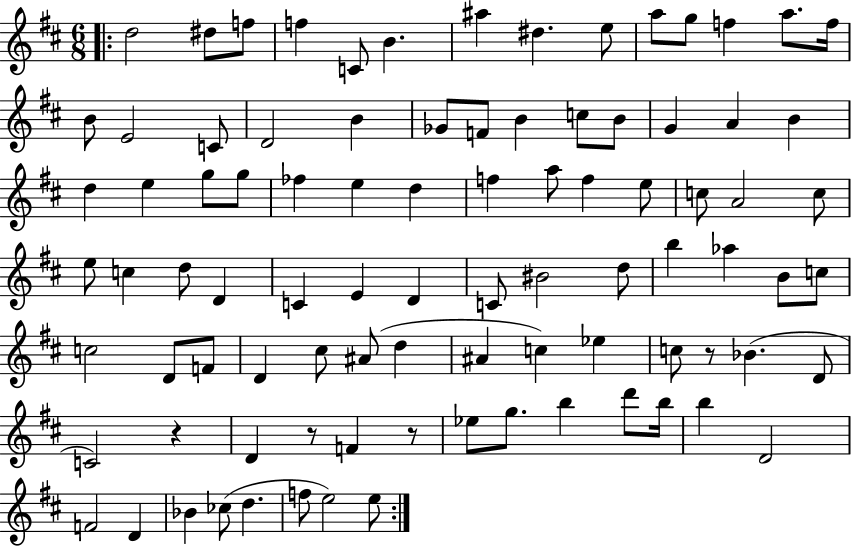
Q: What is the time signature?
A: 6/8